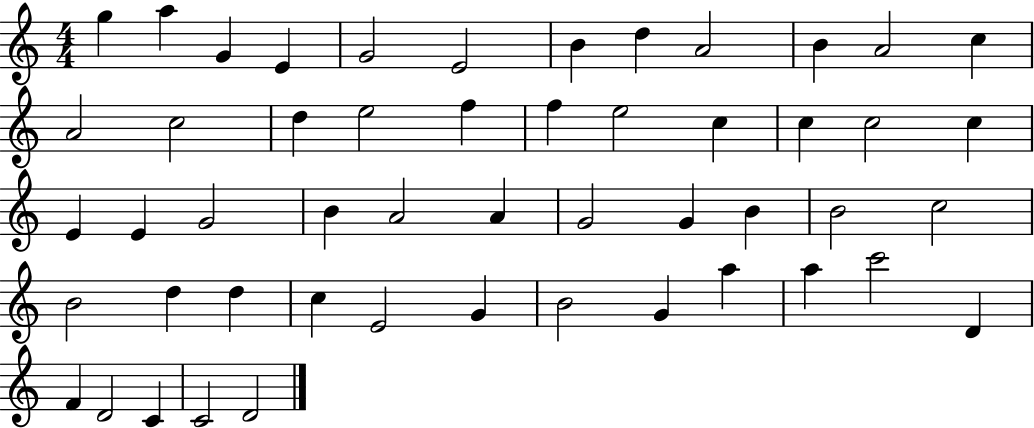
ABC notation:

X:1
T:
M:4/4
L:1/8
K:C
g2 a2 G2 E2 | G4 E4 | B2 d2 A4 | B2 A4 c2 |
A4 c4 | d2 e4 f2 | f2 e4 c2 | c2 c4 c2 |
E2 E2 G4 | B2 A4 A2 | G4 G2 B2 | B4 c4 |
B4 d2 d2 | c2 E4 G2 | B4 G2 a2 | a2 c'4 D2 |
F2 D4 C2 | C4 D4 |]